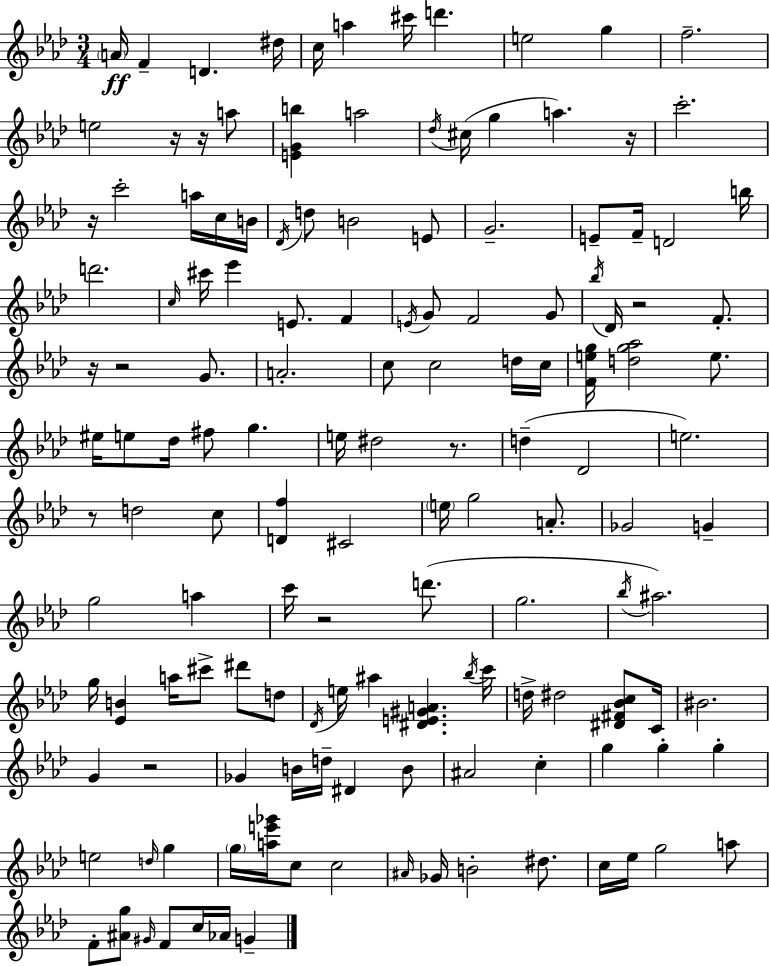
A4/s F4/q D4/q. D#5/s C5/s A5/q C#6/s D6/q. E5/h G5/q F5/h. E5/h R/s R/s A5/e [E4,G4,B5]/q A5/h {Db5/s} C#5/s G5/q A5/q. R/s C6/h. R/s C6/h A5/s C5/s B4/s {Db4/s} D5/e B4/h E4/e G4/h. E4/e F4/s D4/h B5/s D6/h. {C5/s} C#6/s Eb6/q E4/e. F4/q {E4/s} G4/e F4/h G4/e {Bb5/s} Db4/s R/h F4/e. R/s R/h G4/e. A4/h. C5/e C5/h D5/s C5/s [F4,E5,G5]/s [D5,G5,Ab5]/h E5/e. E#5/s E5/e Db5/s F#5/e G5/q. E5/s D#5/h R/e. D5/q Db4/h E5/h. R/e D5/h C5/e [D4,F5]/q C#4/h E5/s G5/h A4/e. Gb4/h G4/q G5/h A5/q C6/s R/h D6/e. G5/h. {Bb5/s} A#5/h. G5/s [Eb4,B4]/q A5/s C#6/e D#6/e D5/e {Db4/s} E5/s A#5/q [D#4,E4,G#4,A4]/q. {Bb5/s} C6/s D5/s D#5/h [D#4,F#4,Bb4,C5]/e C4/s B#4/h. G4/q R/h Gb4/q B4/s D5/s D#4/q B4/e A#4/h C5/q G5/q G5/q G5/q E5/h {D5/s} G5/q G5/s [A5,E6,Gb6]/s C5/e C5/h {A#4/s} Gb4/s B4/h D#5/e. C5/s Eb5/s G5/h A5/e F4/e [A#4,G5]/e {G#4/s} F4/e C5/s Ab4/s G4/q